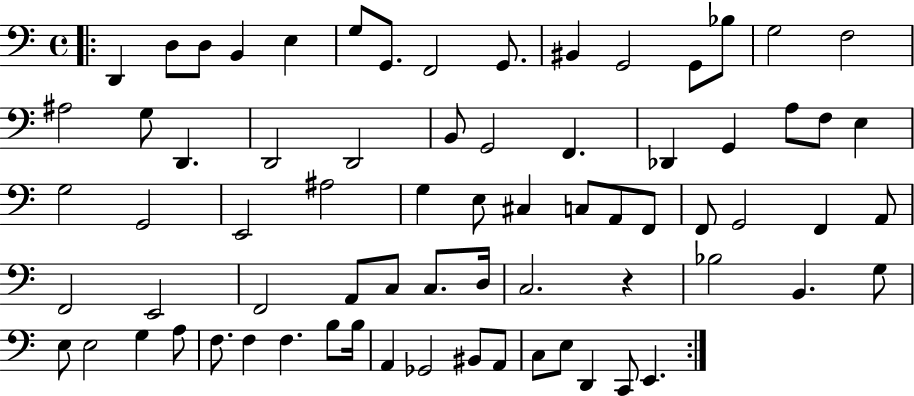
X:1
T:
M:C
L:1/8
K:C clef=bass
|: D,,2 D, D, B,,2 E,2 | G, G,,3/2 F,,4 G,,3/2 | ^B,,2 G,,4 G,, _B, | G,4 F,4 |
^A,4 G, D,,3 | D,,4 D,,4 | B,, G,,4 F,,3 | _D,,2 G,,2 A, F, E,2 |
G,4 G,,4 | E,,4 ^A,4 | G,2 E, ^C,2 =C, A,, F,, | F,, G,,4 F,,2 A,, |
F,,4 E,,4 | F,,4 A,, C, C,3/2 D,/2 | C,6 z2 | _B,4 =B,,3 G, |
E, E,4 G,2 A, | F,3/2 F,2 F,3 B, B,/2 | A,,2 _G,,4 ^B,, A,, | C, E, D,,2 C,, E,,3 :|